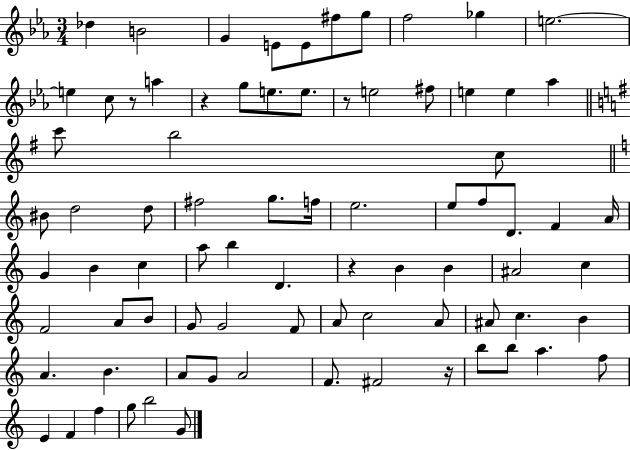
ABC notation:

X:1
T:
M:3/4
L:1/8
K:Eb
_d2 =B4 | G2 =E =E ^f g | f4 _g2 | =e6- |
=e2 c z =a2 | z2 g =e3/2 =e3/2 | z =e4 ^f | =e2 =e2 a2 ||
K:Em
c' b4 c ||
K:C
^B d4 d | ^f4 g3/2 =f/2 | e6 | e f D3/2 F2 A/2 |
G2 B2 c2 | a b2 D3 | z2 B2 B2 | ^A4 c2 |
F4 A B | G G4 F | A c4 A | ^A c3 B2 |
A3 B3 | A G A4 | F3/2 ^F4 z/2 | b b a3 f |
E2 F2 f2 | g b4 G |]